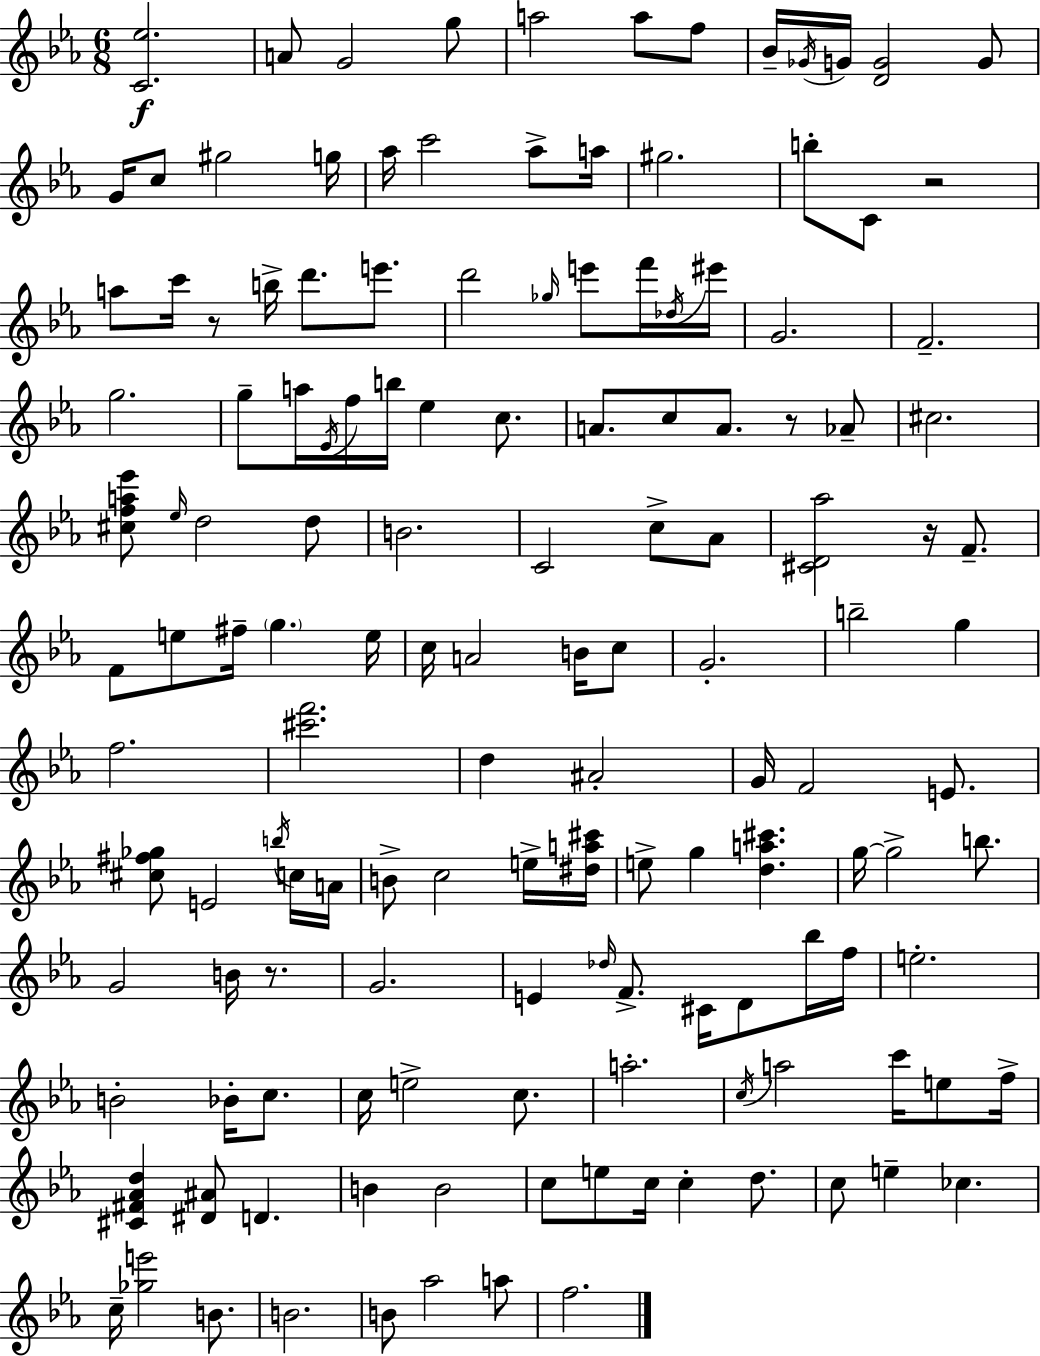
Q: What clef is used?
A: treble